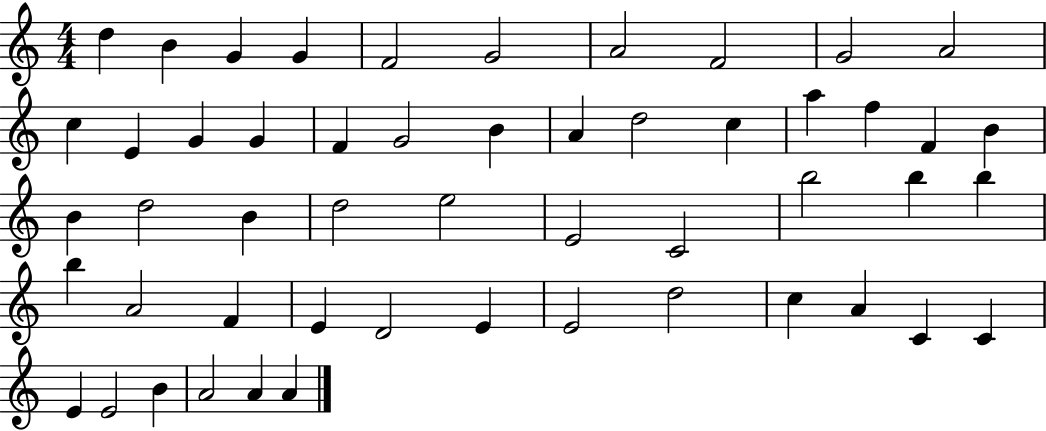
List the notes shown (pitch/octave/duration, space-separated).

D5/q B4/q G4/q G4/q F4/h G4/h A4/h F4/h G4/h A4/h C5/q E4/q G4/q G4/q F4/q G4/h B4/q A4/q D5/h C5/q A5/q F5/q F4/q B4/q B4/q D5/h B4/q D5/h E5/h E4/h C4/h B5/h B5/q B5/q B5/q A4/h F4/q E4/q D4/h E4/q E4/h D5/h C5/q A4/q C4/q C4/q E4/q E4/h B4/q A4/h A4/q A4/q